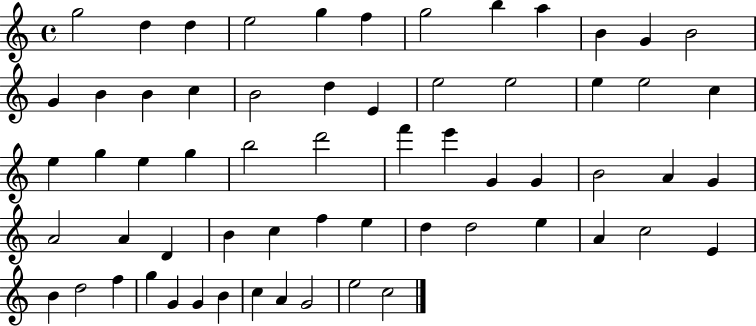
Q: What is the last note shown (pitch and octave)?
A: C5